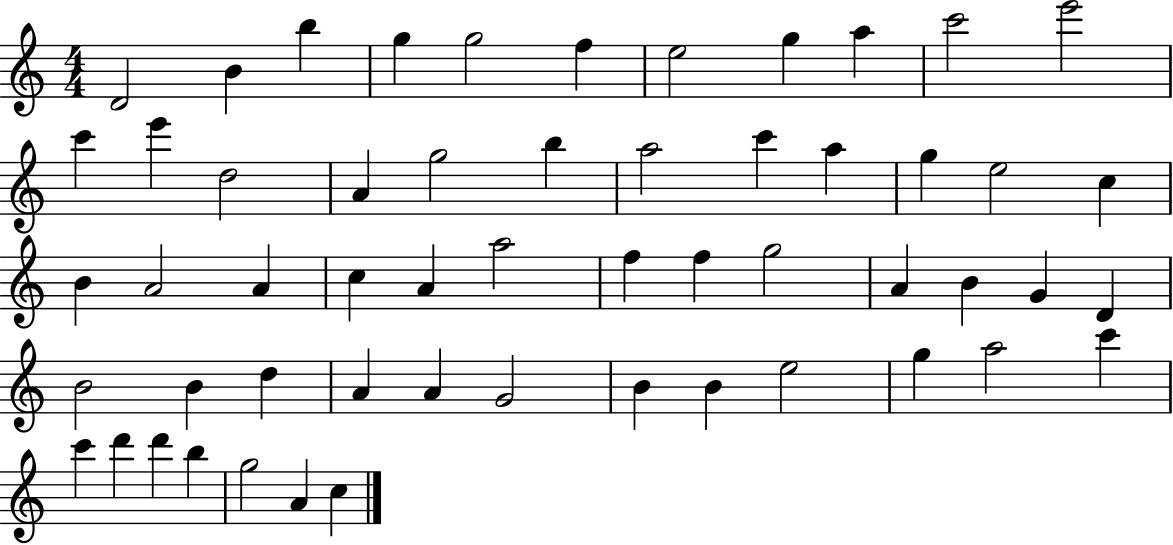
{
  \clef treble
  \numericTimeSignature
  \time 4/4
  \key c \major
  d'2 b'4 b''4 | g''4 g''2 f''4 | e''2 g''4 a''4 | c'''2 e'''2 | \break c'''4 e'''4 d''2 | a'4 g''2 b''4 | a''2 c'''4 a''4 | g''4 e''2 c''4 | \break b'4 a'2 a'4 | c''4 a'4 a''2 | f''4 f''4 g''2 | a'4 b'4 g'4 d'4 | \break b'2 b'4 d''4 | a'4 a'4 g'2 | b'4 b'4 e''2 | g''4 a''2 c'''4 | \break c'''4 d'''4 d'''4 b''4 | g''2 a'4 c''4 | \bar "|."
}